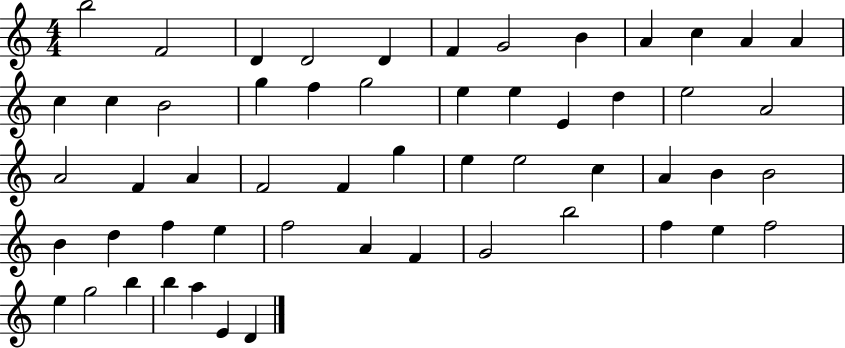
{
  \clef treble
  \numericTimeSignature
  \time 4/4
  \key c \major
  b''2 f'2 | d'4 d'2 d'4 | f'4 g'2 b'4 | a'4 c''4 a'4 a'4 | \break c''4 c''4 b'2 | g''4 f''4 g''2 | e''4 e''4 e'4 d''4 | e''2 a'2 | \break a'2 f'4 a'4 | f'2 f'4 g''4 | e''4 e''2 c''4 | a'4 b'4 b'2 | \break b'4 d''4 f''4 e''4 | f''2 a'4 f'4 | g'2 b''2 | f''4 e''4 f''2 | \break e''4 g''2 b''4 | b''4 a''4 e'4 d'4 | \bar "|."
}